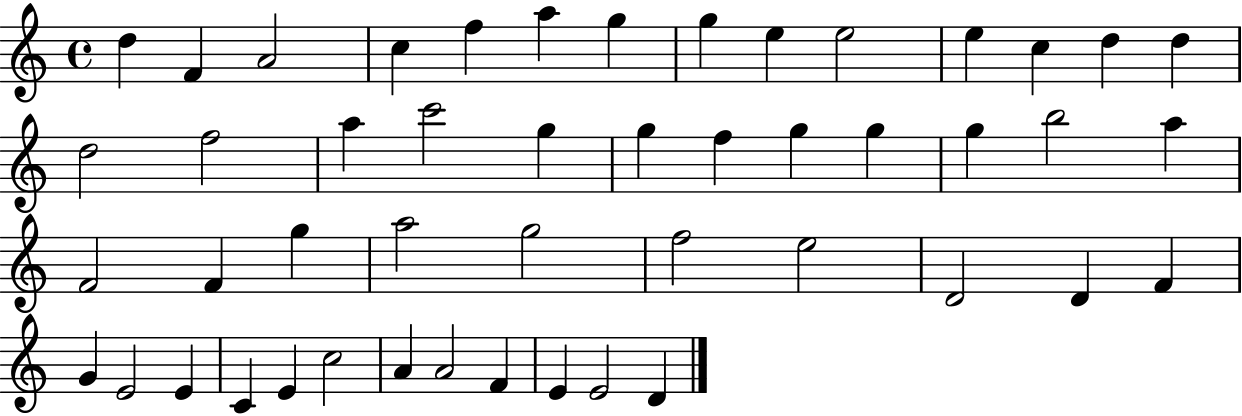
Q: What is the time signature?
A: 4/4